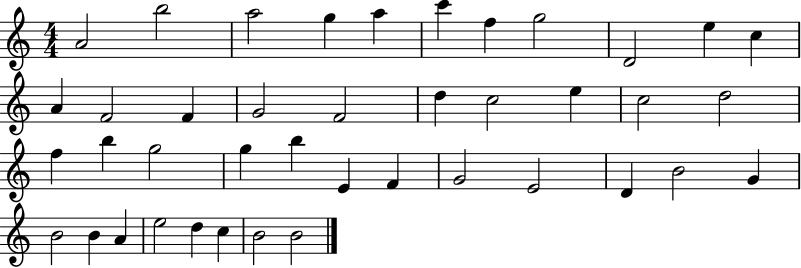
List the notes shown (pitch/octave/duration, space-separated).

A4/h B5/h A5/h G5/q A5/q C6/q F5/q G5/h D4/h E5/q C5/q A4/q F4/h F4/q G4/h F4/h D5/q C5/h E5/q C5/h D5/h F5/q B5/q G5/h G5/q B5/q E4/q F4/q G4/h E4/h D4/q B4/h G4/q B4/h B4/q A4/q E5/h D5/q C5/q B4/h B4/h